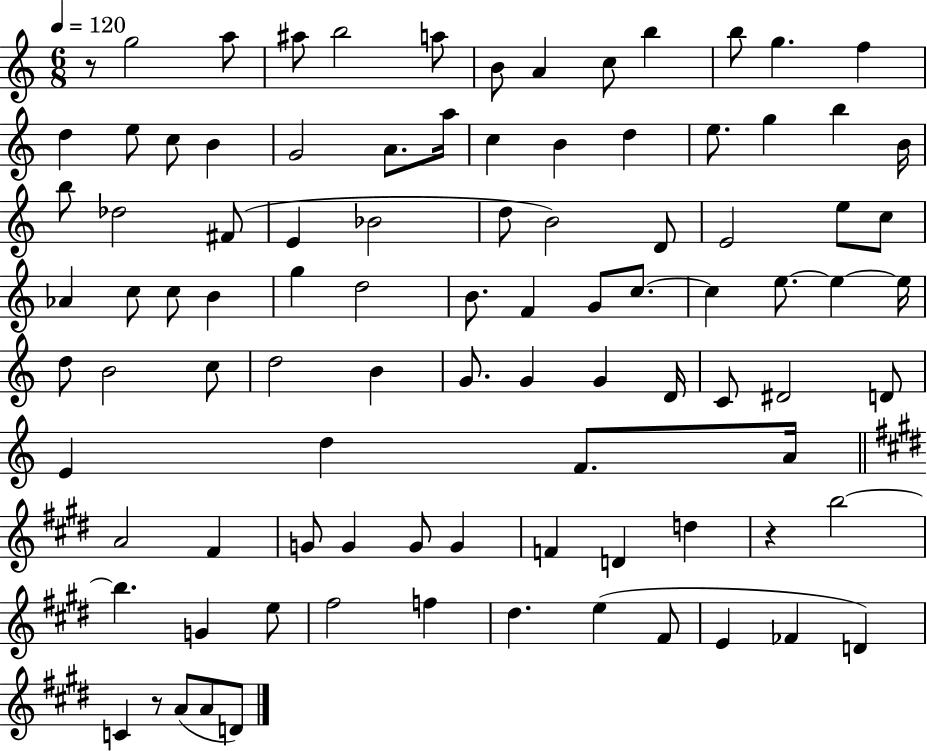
X:1
T:
M:6/8
L:1/8
Q:1/4=120
K:C
z g4 a | ^a b4 =a | B A2 c b2 | b g3 f2 |
d2 e c B2 | G4 A3/2 a/2 | c2 B2 d2 | e3/2 g2 b2 B/2 |
b _d4 (^F | E2 _B4 | d B4) D | E4 e c |
_A2 c c B2 | g2 d4 | B3/2 F2 G c3/2- | c2 e3/2- e2- e/2 |
d B4 c | d4 B2 | G3/2 G2 G2 D/2 | C ^D4 =D |
E2 d2 F3/2 A/2 ||
K:E
A4 F2 | =G =G2 =G =G2 | =F2 =D2 =d2 | z2 b4- |
b3 =G2 e | f4 =f2 | d3 (e2 F | E2 _F2 =D2) |
=C2 z (A A =D) |]